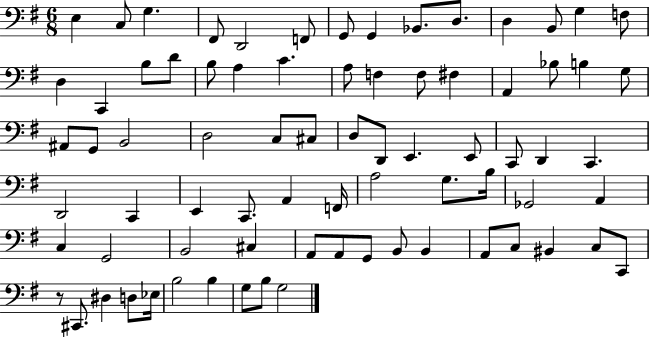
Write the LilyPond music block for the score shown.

{
  \clef bass
  \numericTimeSignature
  \time 6/8
  \key g \major
  e4 c8 g4. | fis,8 d,2 f,8 | g,8 g,4 bes,8. d8. | d4 b,8 g4 f8 | \break d4 c,4 b8 d'8 | b8 a4 c'4. | a8 f4 f8 fis4 | a,4 bes8 b4 g8 | \break ais,8 g,8 b,2 | d2 c8 cis8 | d8 d,8 e,4. e,8 | c,8 d,4 c,4. | \break d,2 c,4 | e,4 c,8. a,4 f,16 | a2 g8. b16 | ges,2 a,4 | \break c4 g,2 | b,2 cis4 | a,8 a,8 g,8 b,8 b,4 | a,8 c8 bis,4 c8 c,8 | \break r8 cis,8. dis4 d8 ees16 | b2 b4 | g8 b8 g2 | \bar "|."
}